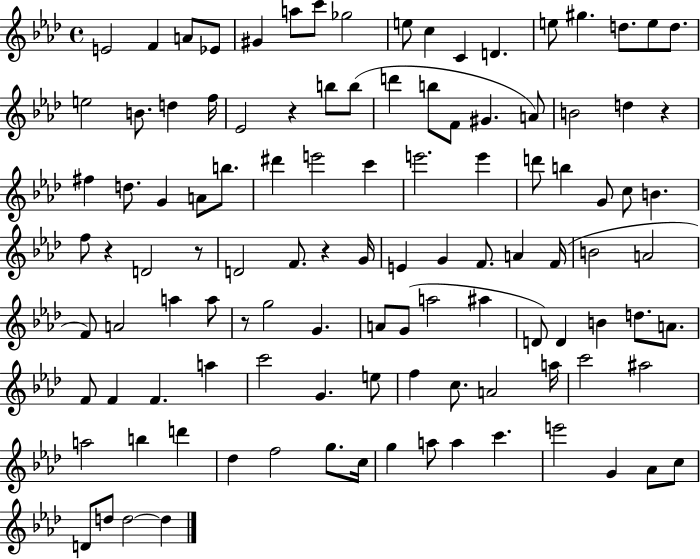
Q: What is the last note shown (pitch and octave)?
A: D5